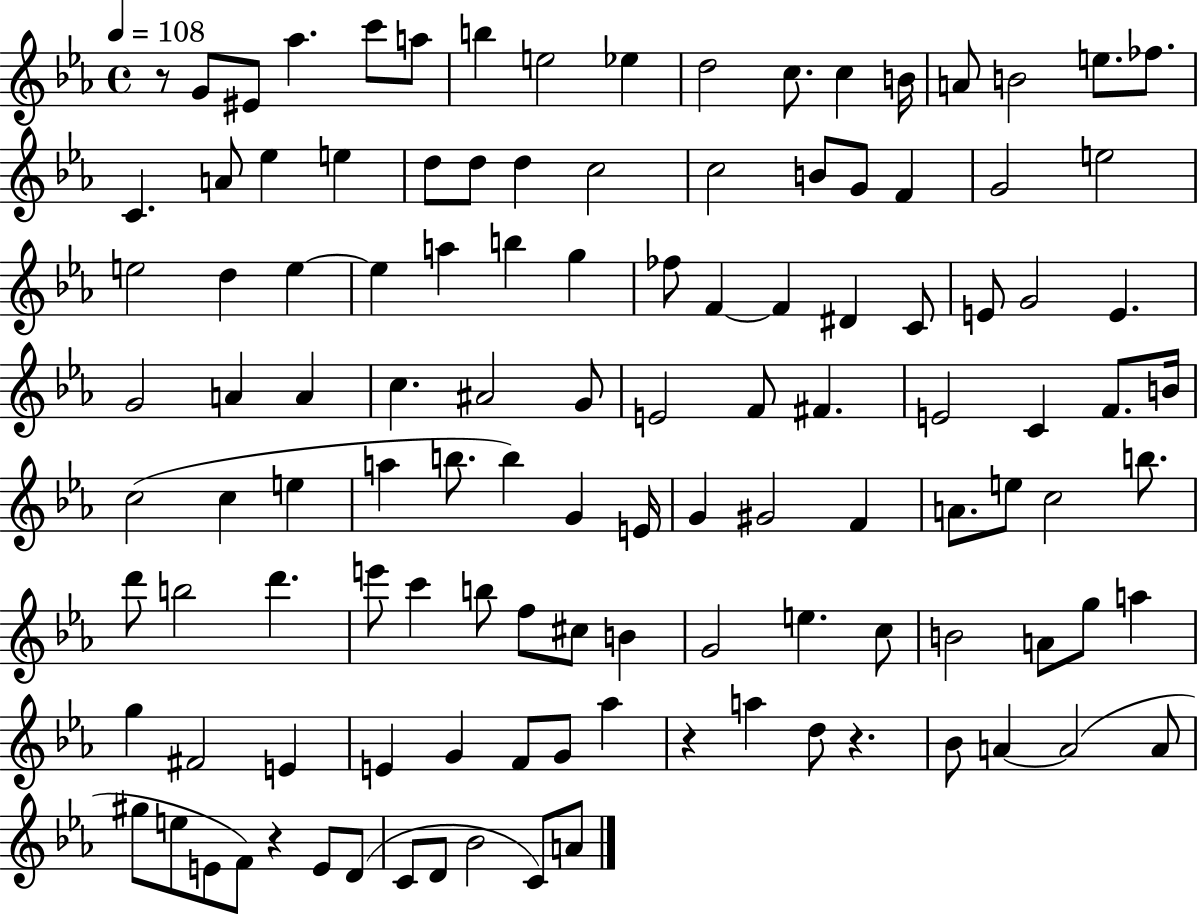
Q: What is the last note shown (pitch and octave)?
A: A4